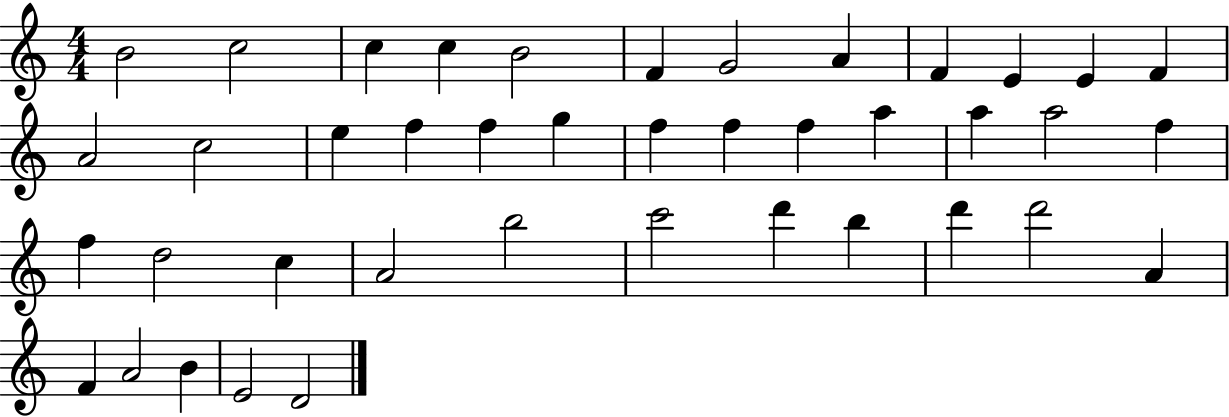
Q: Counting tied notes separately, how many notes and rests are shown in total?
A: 41